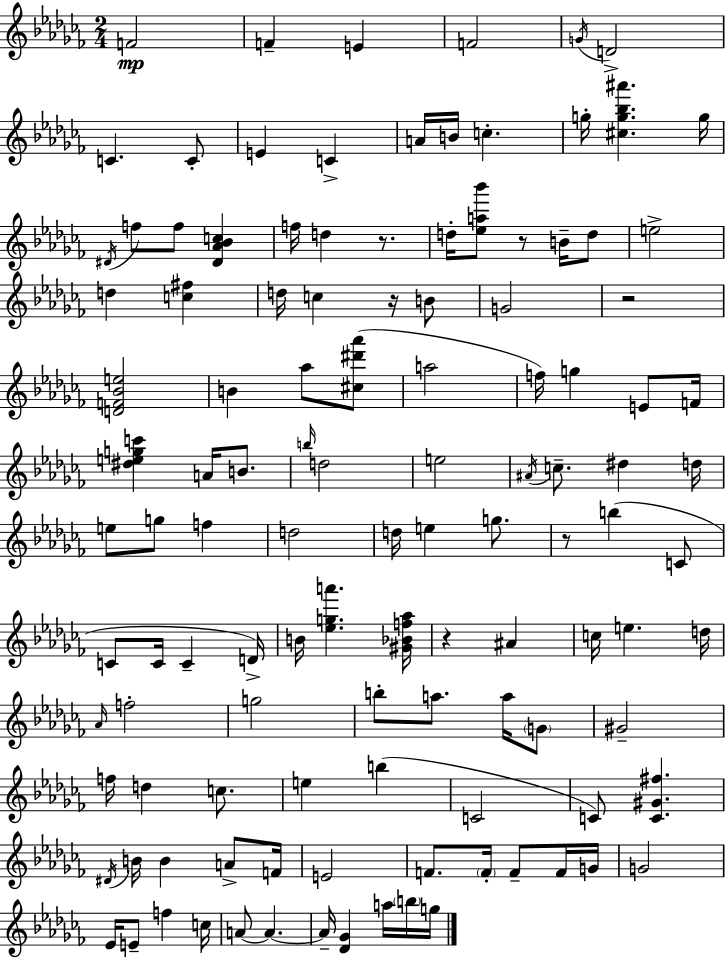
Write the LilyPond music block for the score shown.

{
  \clef treble
  \numericTimeSignature
  \time 2/4
  \key aes \minor
  f'2\mp | f'4-- e'4 | f'2 | \acciaccatura { g'16 } d'2-> | \break c'4. c'8-. | e'4 c'4-> | a'16 b'16 c''4.-. | g''16-. <cis'' g'' bes'' ais'''>4. g''16 | \break \acciaccatura { dis'16 } f''8 f''8 <dis' aes' bes' c''>4 | f''16 d''4 r8. | d''16-. <ees'' a'' bes'''>8 r8 b'16-- d''8 | e''2-> | \break d''4 <c'' fis''>4 | d''16 c''4 r16 b'8 | g'2 | r2 | \break <d' f' bes' e''>2 | b'4 aes''8 <cis'' dis''' aes'''>8( | a''2 | f''16) g''4 e'8 f'16 | \break <dis'' e'' g'' c'''>4 a'16 b'8. | \grace { b''16 } d''2 | e''2 | \acciaccatura { ais'16 } c''8.-- dis''4 d''16 | \break e''8 g''8 f''4 | d''2 | d''16 e''4 g''8. | r8 b''4( c'8 | \break c'8 c'16 c'4-- d'16->) | b'16 <ees'' g'' a'''>4. <gis' bes' f'' aes''>16 | r4 ais'4 | c''16 e''4. d''16 | \break \grace { aes'16 } f''2-. | g''2 | b''8-. a''8. a''16 \parenthesize g'8 | gis'2-- | \break f''16 d''4 c''8. | e''4 b''4( | c'2 | c'8) <c' gis' fis''>4. | \break \acciaccatura { dis'16 } b'16 b'4 a'8-> f'16 | e'2 | f'8. \parenthesize f'16-. f'8-- f'16 g'16 | g'2 | \break ees'16 e'8-- f''4 c''16 | a'8~ a'4.~ | a'16-- <des' ges'>4 a''16 \parenthesize b''16 g''16 | \bar "|."
}